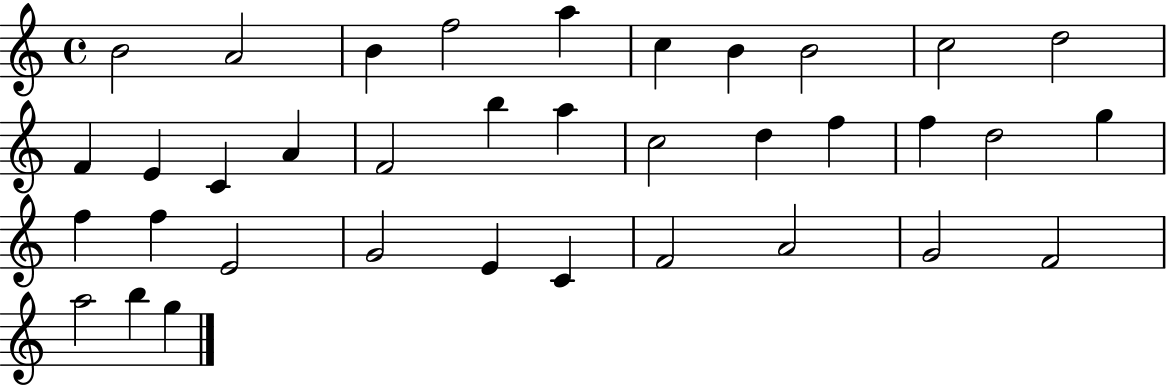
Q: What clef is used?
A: treble